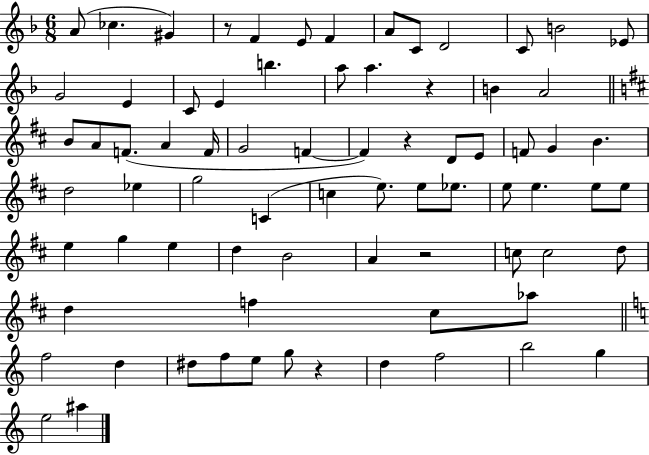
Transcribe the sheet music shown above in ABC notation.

X:1
T:
M:6/8
L:1/8
K:F
(A _c3 ^G2) | z F2 E F2 | A C D4 | C =B4 _E |
G4 E2 | C E2 =b3 | a a3 z2 | =B2 A4 ||
K:Bm
B A (=F3/2 A2 =F/2 | G4 =F2- | =F2) z2 D E | =F G2 B3 |
d4 _e2 | g4 (=C2 | =c2 e3/2) e _e3/2 | e e3 e e |
e2 g2 e2 | d2 B4 | A2 z4 | =c =c4 d |
d2 =f2 c _a ||
K:C
f4 d2 | ^d f e g z2 | d2 f4 | b4 g2 |
e4 ^a2 |]